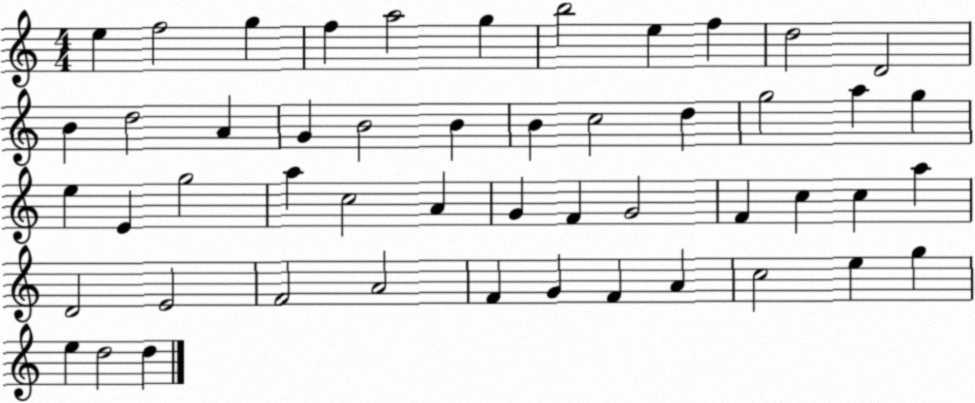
X:1
T:
M:4/4
L:1/8
K:C
e2 f4 g2 | f2 a4 g2 | b4 e2 f2 | d4 D4 |
B2 d4 A2 | G2 B4 B2 | B2 c4 d2 | g4 a2 g2 |
e2 E2 g4 | a2 c4 A2 | G2 F2 G4 | F2 c2 c2 a2 |
D4 E4 | F4 A4 | F2 G2 F2 A2 | c4 e2 g2 |
e2 d4 d2 |]